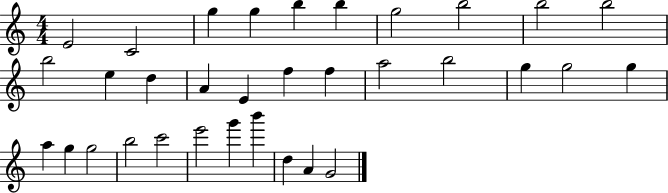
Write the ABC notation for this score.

X:1
T:
M:4/4
L:1/8
K:C
E4 C4 | g2 g2 b2 b2 | g4 b4 | b4 b4 |
b4 e2 d2 | A2 E2 f2 f2 | a4 b4 | g2 g4 g2 |
a2 g2 g4 | b4 c'4 | e'4 g'2 b'2 | d2 A2 G4 |]